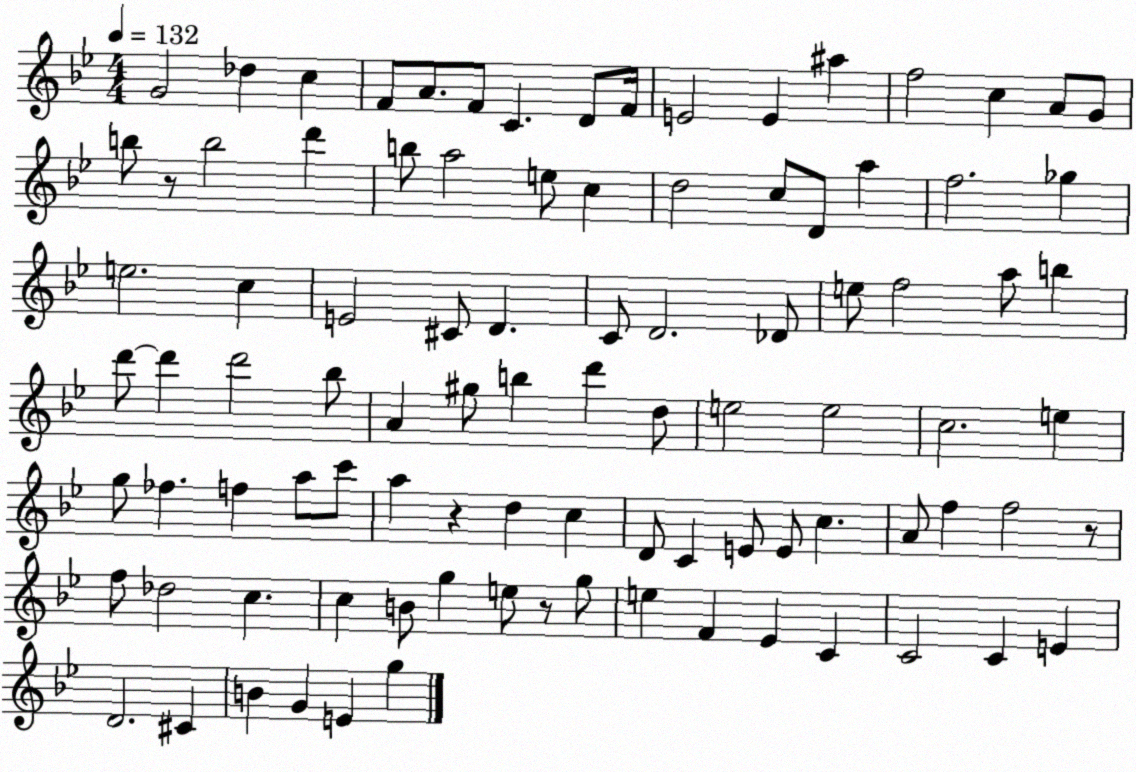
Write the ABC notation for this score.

X:1
T:
M:4/4
L:1/8
Q:1/4=132
K:Bb
G4 _d2 c2 | F A3/2 F C3 D F/2 | =E4 =E2 ^a2 | f4 c2 A G |
=b z =b4 d'2 | =b a4 =e c2 | d4 c D a2 | f6 _g2 |
=e6 c2 | =E4 ^C D3 | C D6 _D | =e f4 a =b2 |
d'- d'2 d'4 b | A2 ^g =b2 d'2 d | =e4 =e4 | c6 =e2 |
g _f3 =f2 a c' | a2 z2 d2 c2 | D C2 =E =E c3 | A f2 f4 z |
f _d4 c3 | c2 =B g2 =e z g | =e2 F2 _E2 C2 | C4 C2 =E2 |
D6 ^C2 | =B2 G2 =E2 g2 |]